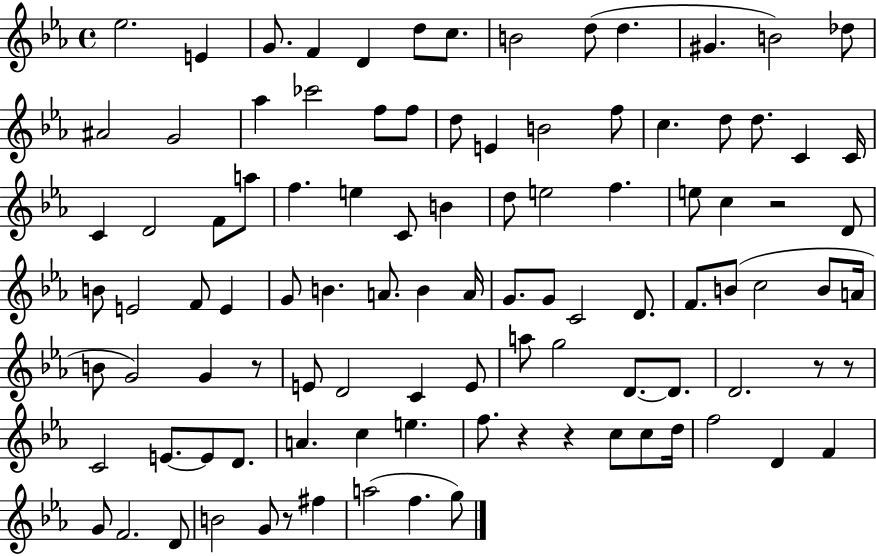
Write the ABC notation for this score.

X:1
T:
M:C
L:1/8
K:Eb
e6 =E2 | G3/2 F2 D2 d c3/2 | =B4 (d d3 | ^G3 =B4) _d |
^A4 G4 | a2 _c'4 f f | d =E2 =B4 f | c3 d d3/2 C2 C/2 |
C2 D4 F =a | f3 =e2 C =B2 | d =e4 f3 | =e c2 z4 D |
=B =E4 F =E2 | G =B3 =A3/2 =B2 =A/2 | G3/2 G C4 D3/2 | F3/2 (=B c4 =B =A/2 |
=B G4) G2 z | =E D4 C2 =E | =a g4 D3/2- D3/2 | D6 z z |
C4 =E3/2- =E D3/2 | =A3 c2 =e3 | f3/2 z2 z2 c c d/2 | f4 D2 F2 |
G F6 D | =B4 G z ^f2 | (=a4 f3 g) |]